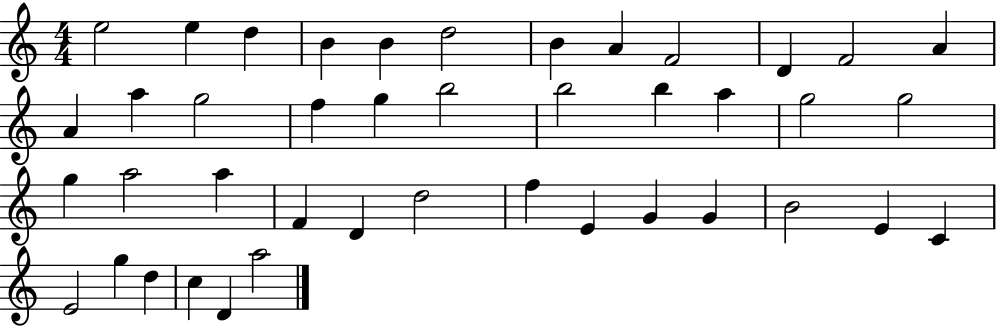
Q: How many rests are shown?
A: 0